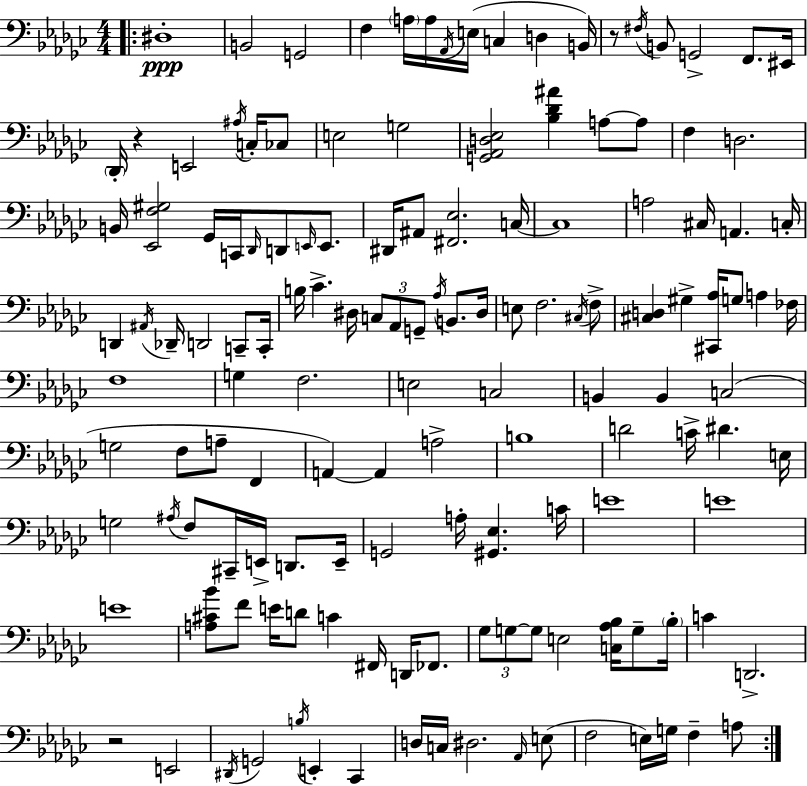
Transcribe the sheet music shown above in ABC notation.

X:1
T:
M:4/4
L:1/8
K:Ebm clef=bass
|: !ppp!.^D,8 | =B,,4 =G,,4 | F,2 =A,/2 =A,/2 {/_A,,/2} (=E,/2 =C,2 =D,2 =B,,/2) | z {/^F,/2} =B,, !accent!=G,,4 =F,,3/2 ^E,,/2 |
.D,,/2 z2 =E,,4 {/^A,/2} .=C,/2 _C, | =E,4 =G,4 | [=G,,A,,=D,E,]4 [B,_D^A]2 =A,- =A, | F,2 =D,6 |
=B,,/2 [E,,F,^G,]4 _G,,/2 =C,,/2 {D,,/2} =D,, {=E,,/2} =E,,3/2 | ^D,,/2 ^A,, [^F,,E,]6 =C,/2- | =C,8 | =A,4 ^C,/2 =A,,3 .=C,/2 |
=D,,2 {/^A,,/2} !tenuto!_D,,/2 =D,,4 !tenuto!=C,, .=C,,/2 | =B,/2 !accent!C3 ^D,/2 (3=C, A,, !tenuto!=G,, {/A,/2} =B,,3/2 ^D,/2 | =E, F,6 {/^C,/2} !accent!F, | [^C,=D,]2 !accent!^G,2 [^C,,A,]/2 =G, =A,2 _F,/2 |
F,8 | =G,2 F,6 | =E,4 =C,4 | =B,,2 =B,,2 (=C,4 |
=G,4 F, !tenuto!=A, F,,2 | =A,,2-) =A,,2 !accent!=A,4 | =B,8 | =D4 !accent!=C/2 ^D3 =E,/2 |
=G,4 {/^A,/2} F, !tenuto!^C,,/2 !accent!=E,,/2 =D,,3/2 !tenuto!=E,,/2 | =G,,4 .=A,/2 [^G,,E,]3 =C/2 | =E8 | =E8 |
=E8 | [=A,^CB] F =E/2 =D =C2 ^F,,/2 =D,,/2 _F,,3/2 | (3G, =G,- =G, =E,4 [=C,A,B,]/2 !tenuto!=G, .B,/2 | =C2 !accent!=D,,6 |
z4 =E,,4 | {/^D,,/2} =G,,4 {/=B,/2} .=E,,2 C,,2 | =D,/2 =C,/2 ^D,6 {A,,/2} (=E, | F,4 =E,/2) =G,/2 !tenuto!F,2 =A, :|